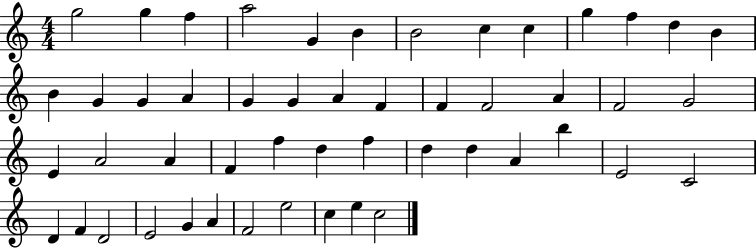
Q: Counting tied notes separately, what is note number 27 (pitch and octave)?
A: E4